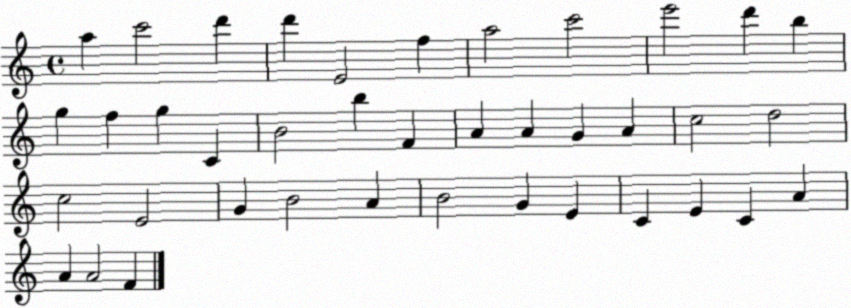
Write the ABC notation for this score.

X:1
T:
M:C
L:1/8
K:C
a2 c'4 d'2 | d'2 E4 f2 | a4 c'4 | e'4 d'2 b2 |
g2 f2 g2 C2 | B4 b2 F2 | A2 A2 G2 A2 | c4 d4 |
c4 E4 | G2 B4 A2 | B4 G2 E2 | C2 E2 C2 A2 |
A2 A4 F2 |]